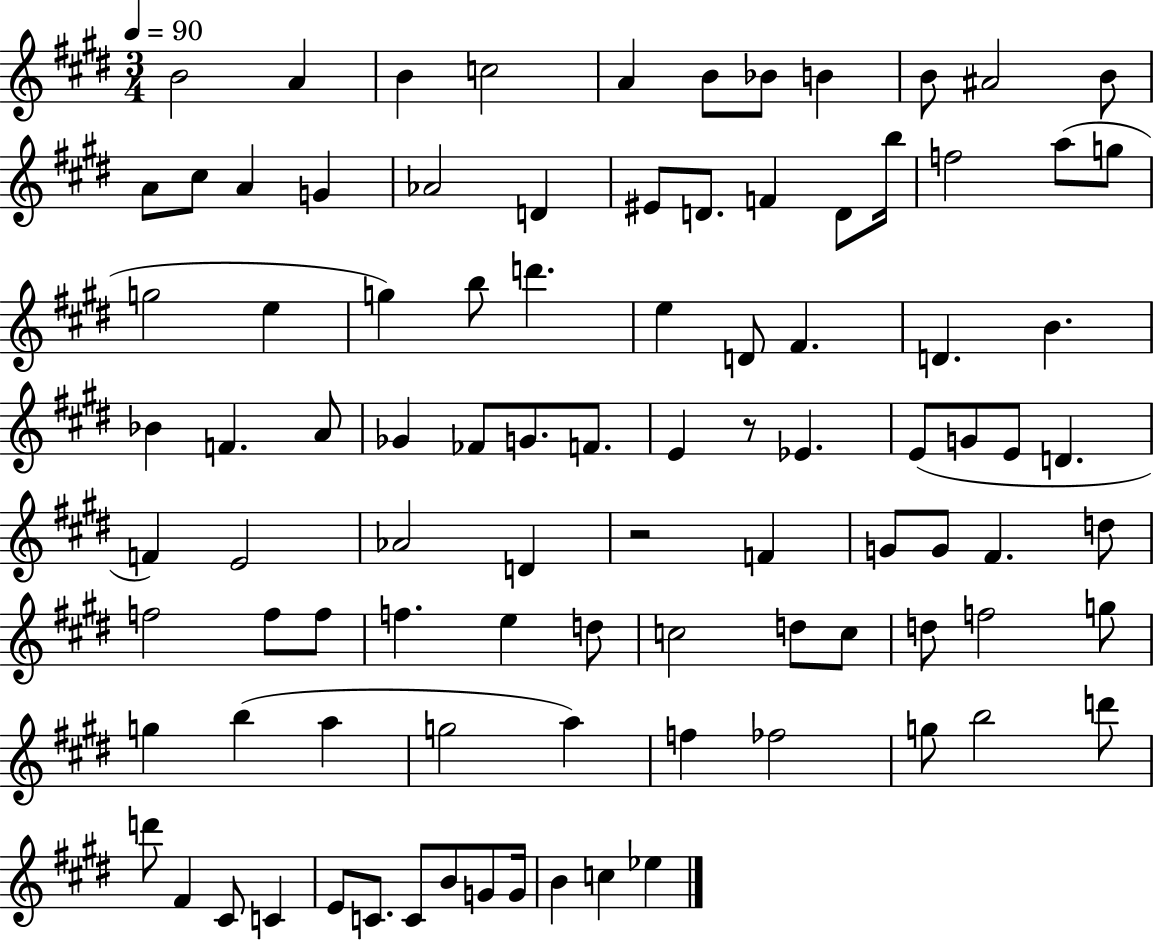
{
  \clef treble
  \numericTimeSignature
  \time 3/4
  \key e \major
  \tempo 4 = 90
  b'2 a'4 | b'4 c''2 | a'4 b'8 bes'8 b'4 | b'8 ais'2 b'8 | \break a'8 cis''8 a'4 g'4 | aes'2 d'4 | eis'8 d'8. f'4 d'8 b''16 | f''2 a''8( g''8 | \break g''2 e''4 | g''4) b''8 d'''4. | e''4 d'8 fis'4. | d'4. b'4. | \break bes'4 f'4. a'8 | ges'4 fes'8 g'8. f'8. | e'4 r8 ees'4. | e'8( g'8 e'8 d'4. | \break f'4) e'2 | aes'2 d'4 | r2 f'4 | g'8 g'8 fis'4. d''8 | \break f''2 f''8 f''8 | f''4. e''4 d''8 | c''2 d''8 c''8 | d''8 f''2 g''8 | \break g''4 b''4( a''4 | g''2 a''4) | f''4 fes''2 | g''8 b''2 d'''8 | \break d'''8 fis'4 cis'8 c'4 | e'8 c'8. c'8 b'8 g'8 g'16 | b'4 c''4 ees''4 | \bar "|."
}